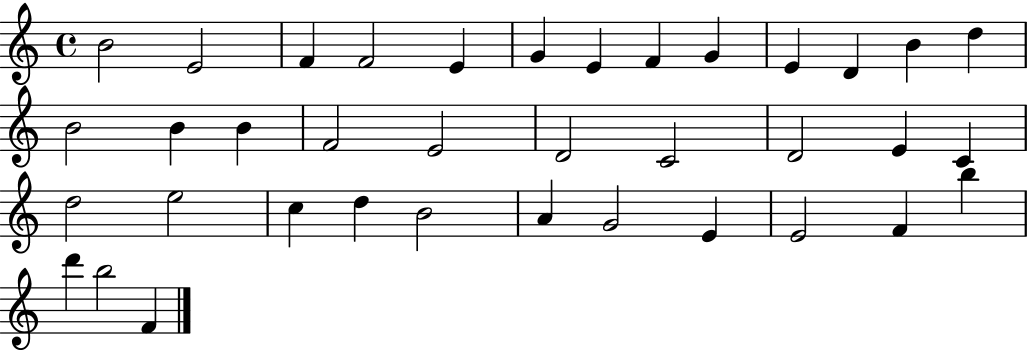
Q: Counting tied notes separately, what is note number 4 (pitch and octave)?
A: F4